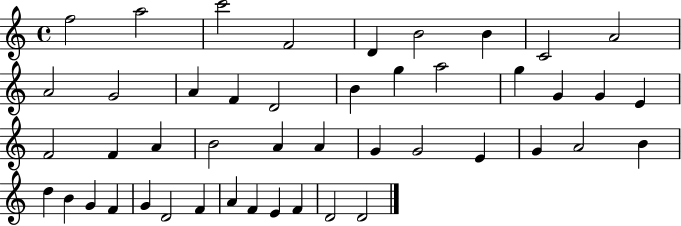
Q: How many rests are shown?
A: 0